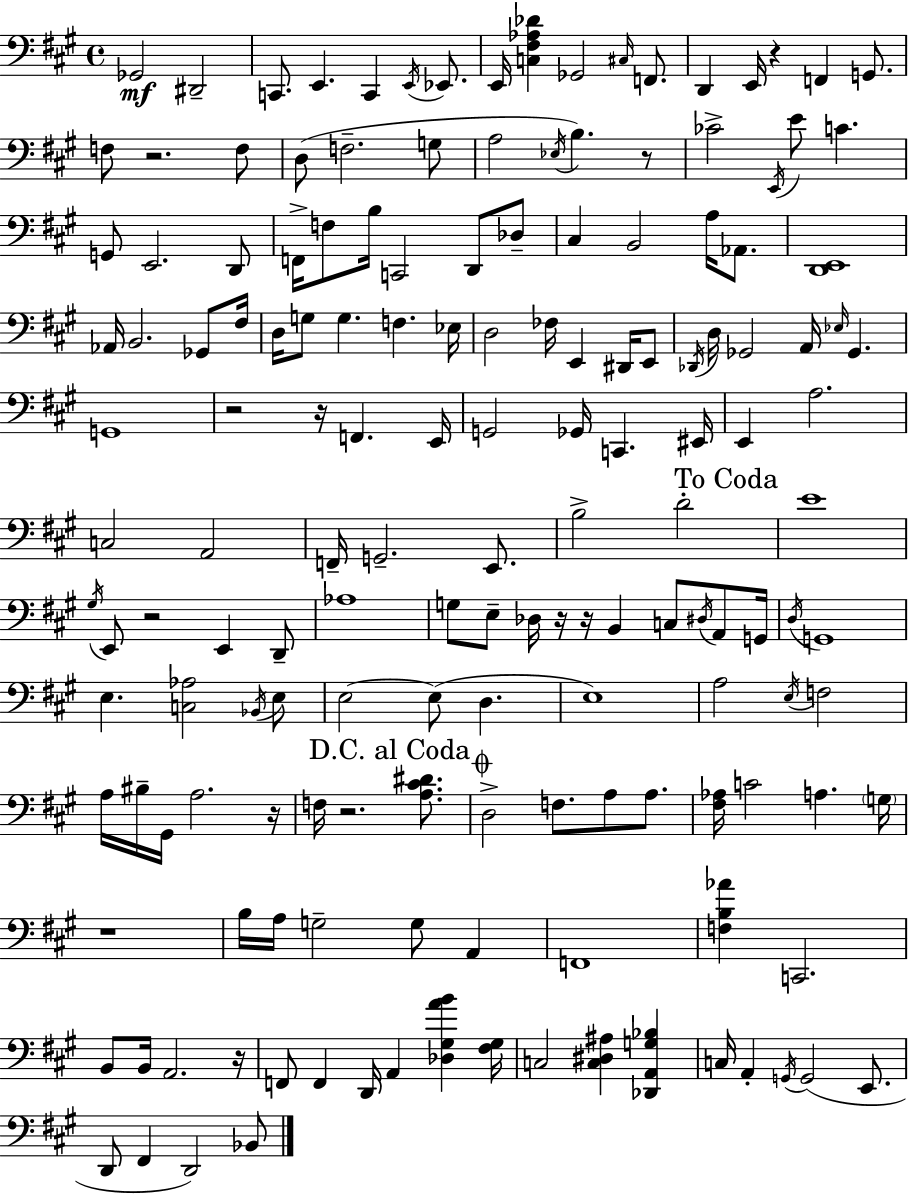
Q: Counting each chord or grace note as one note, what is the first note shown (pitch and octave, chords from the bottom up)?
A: Gb2